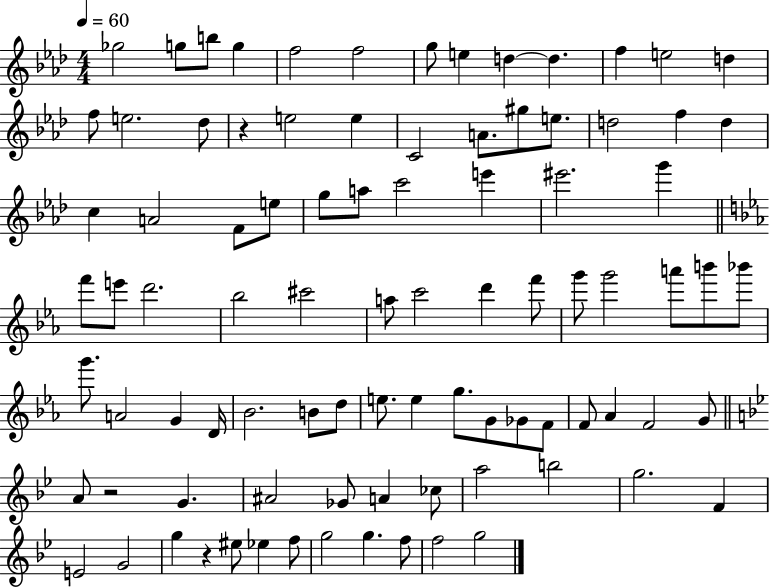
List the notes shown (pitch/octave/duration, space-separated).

Gb5/h G5/e B5/e G5/q F5/h F5/h G5/e E5/q D5/q D5/q. F5/q E5/h D5/q F5/e E5/h. Db5/e R/q E5/h E5/q C4/h A4/e. G#5/e E5/e. D5/h F5/q D5/q C5/q A4/h F4/e E5/e G5/e A5/e C6/h E6/q E#6/h. G6/q F6/e E6/e D6/h. Bb5/h C#6/h A5/e C6/h D6/q F6/e G6/e G6/h A6/e B6/e Bb6/e G6/e. A4/h G4/q D4/s Bb4/h. B4/e D5/e E5/e. E5/q G5/e. G4/e Gb4/e F4/e F4/e Ab4/q F4/h G4/e A4/e R/h G4/q. A#4/h Gb4/e A4/q Cb5/e A5/h B5/h G5/h. F4/q E4/h G4/h G5/q R/q E#5/e Eb5/q F5/e G5/h G5/q. F5/e F5/h G5/h